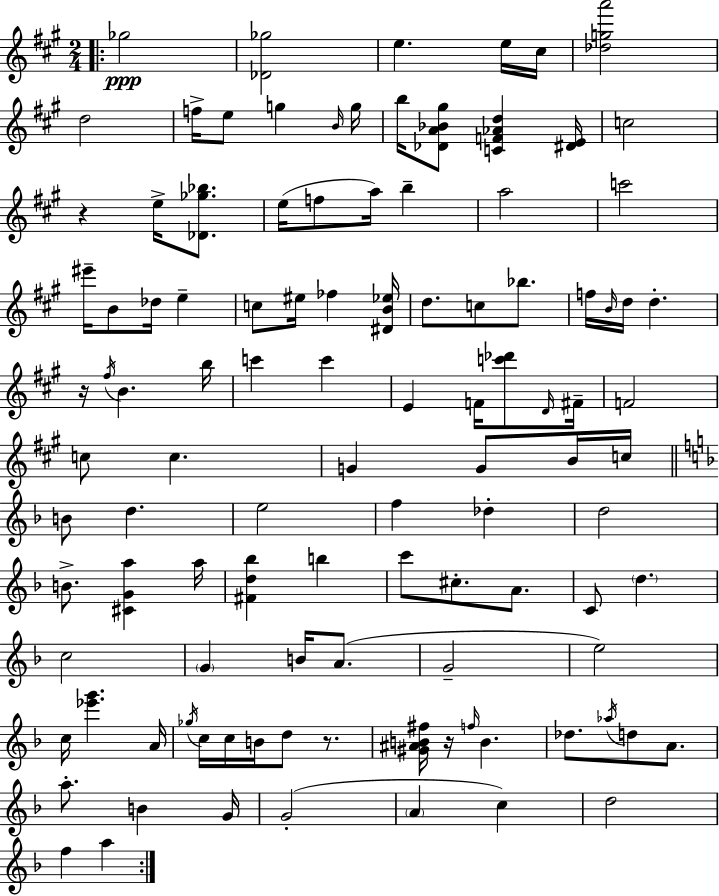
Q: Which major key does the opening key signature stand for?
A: A major